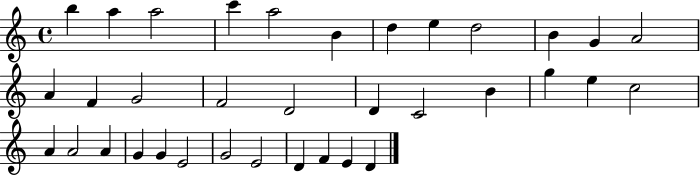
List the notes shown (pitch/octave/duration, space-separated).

B5/q A5/q A5/h C6/q A5/h B4/q D5/q E5/q D5/h B4/q G4/q A4/h A4/q F4/q G4/h F4/h D4/h D4/q C4/h B4/q G5/q E5/q C5/h A4/q A4/h A4/q G4/q G4/q E4/h G4/h E4/h D4/q F4/q E4/q D4/q